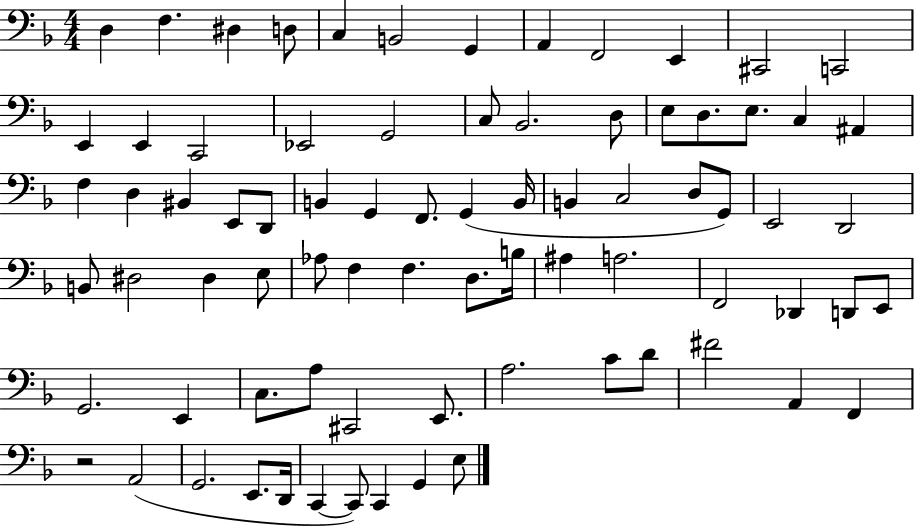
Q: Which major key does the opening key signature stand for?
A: F major